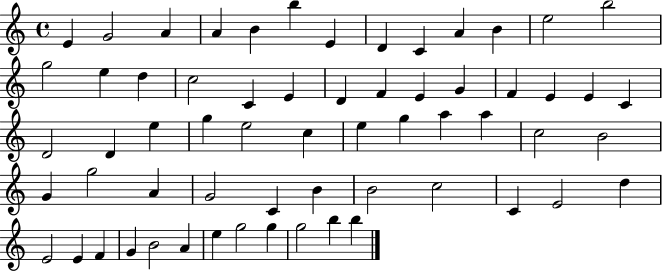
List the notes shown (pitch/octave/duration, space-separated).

E4/q G4/h A4/q A4/q B4/q B5/q E4/q D4/q C4/q A4/q B4/q E5/h B5/h G5/h E5/q D5/q C5/h C4/q E4/q D4/q F4/q E4/q G4/q F4/q E4/q E4/q C4/q D4/h D4/q E5/q G5/q E5/h C5/q E5/q G5/q A5/q A5/q C5/h B4/h G4/q G5/h A4/q G4/h C4/q B4/q B4/h C5/h C4/q E4/h D5/q E4/h E4/q F4/q G4/q B4/h A4/q E5/q G5/h G5/q G5/h B5/q B5/q